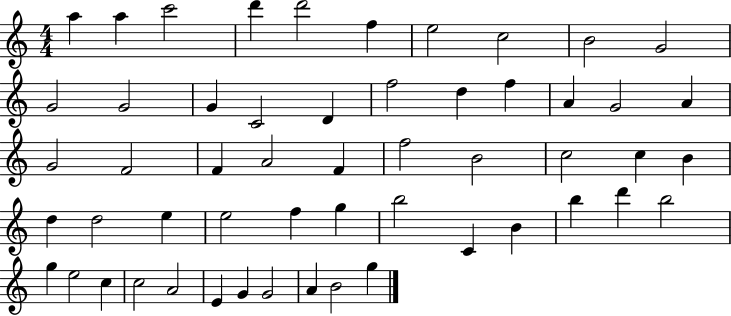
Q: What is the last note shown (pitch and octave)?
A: G5